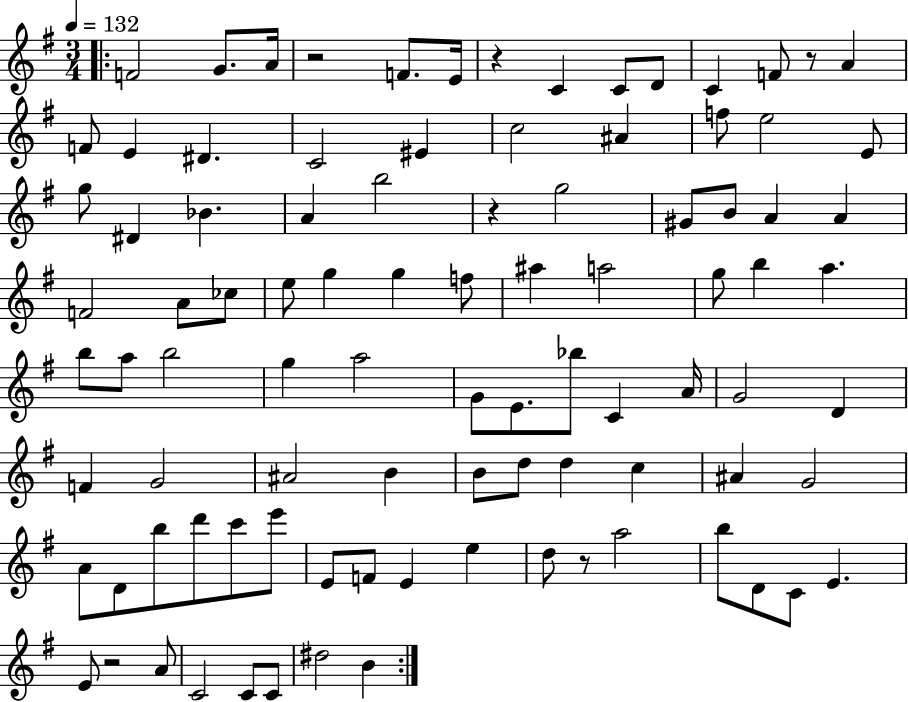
X:1
T:
M:3/4
L:1/8
Q:1/4=132
K:G
|: =F4 G3/2 A/2 | z4 =F3/2 E/2 | z2 C2 C D | C2 =F z A2 |
=F E2 ^D3 | C4 ^E2 | c4 ^A2 | =f e4 E |
g ^D2 _B3 | A2 b4 | z2 g4 | ^G B A2 A2 |
=F4 A _c | e g2 g2 =f | ^a2 =a4 | g b2 a3 |
b a b4 | g2 a4 | G E3/2 _b C2 A/2 | G4 D2 |
=F2 G4 | ^A4 B2 | B d d2 c2 | ^A2 G4 |
A D b d' c' e' | E =F E2 e2 | d z a4 | b D C E3 |
E z4 A | C4 C C | ^d4 B2 :|